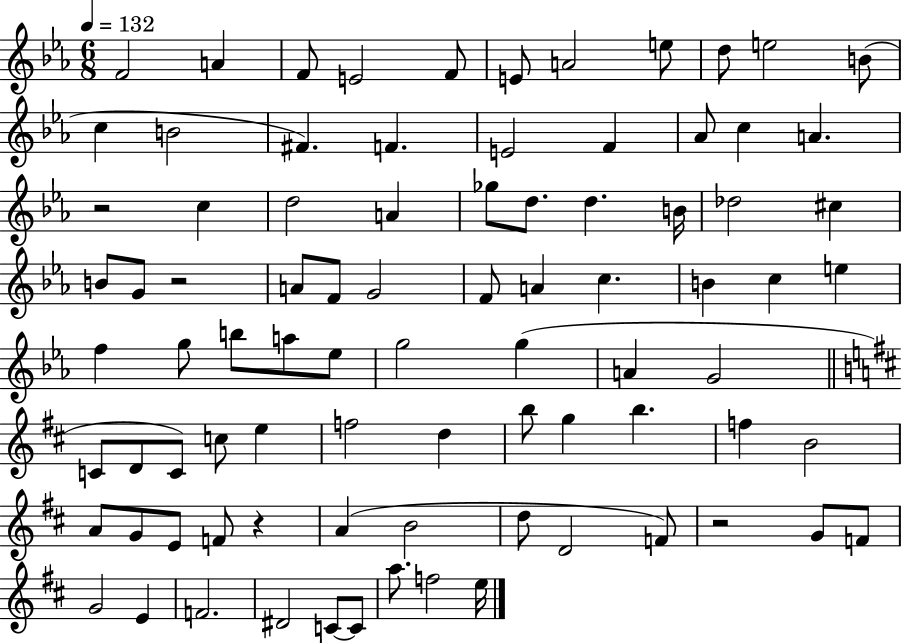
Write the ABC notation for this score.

X:1
T:
M:6/8
L:1/8
Q:1/4=132
K:Eb
F4 =A2 | F =E4 F | =E =A4 =e | d =e4 (=B |
c2 =B4 | ^F3) =F3 | =E4 F2 | A c2 =A3 |
z4 c2 | d4 =A2 | _g d3/2 d3 =B/2 | _d4 ^c2 |
=B G z4 | =A F G4 | F =A2 c3 | =B2 c2 =e2 |
f2 g =b =a e | g4 (g2 | =A2 G4 ||
K:D
=C D =C) =c e2 | =f4 d2 | b g2 b3 | =f2 B4 |
A G E =F z2 | (A2 B4 | d D4 =F) | z4 G =F |
G4 E2 | =F6 | ^D4 =C- =C | a3/2 =f4 e/2 |]